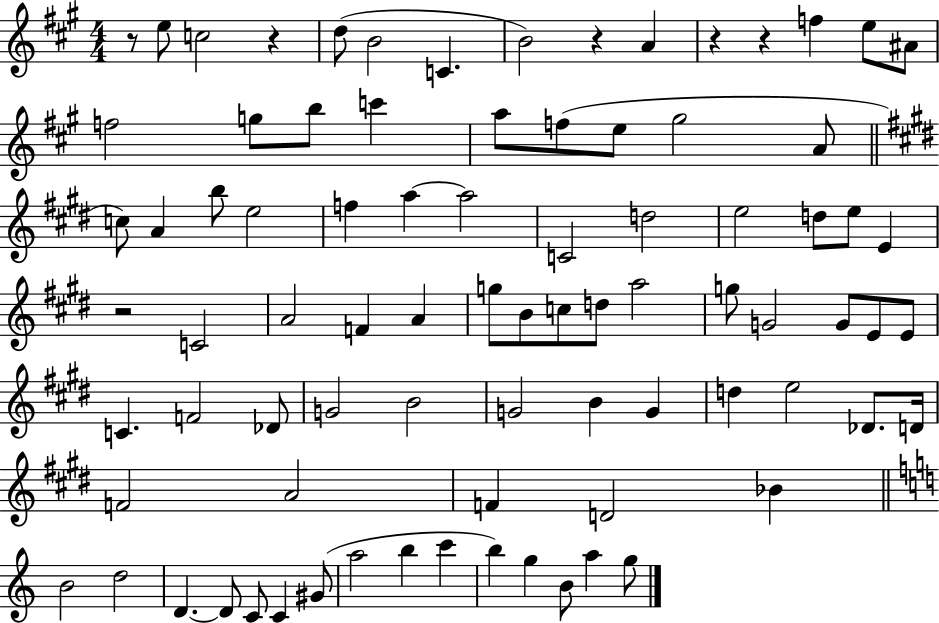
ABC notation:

X:1
T:
M:4/4
L:1/8
K:A
z e =c4 z2 | (d B4 =C3 | B4) z2 A2 | z2 z2 =f2 e ^A |
=f4 =g b =c'2 | a (=f e g4 A ||
K:E
=c) A2 b e4 | =f2 a2- a4 | =C4 =d4 | e4 =d e E2 |
z4 =C4 | A4 =F2 A2 | =g B =c =d a4 | =g =G4 =G E E |
=C3 =F4 _D | =G4 B4 | =G4 B2 =G2 | =d2 e4 _D3/2 =D/2 |
=F4 A4 | =F2 =D4 _B2 ||
K:Am
B4 d4 | D3- D C C2 (^G | a4 b2 c'2 | b2) g2 B a2 g |]